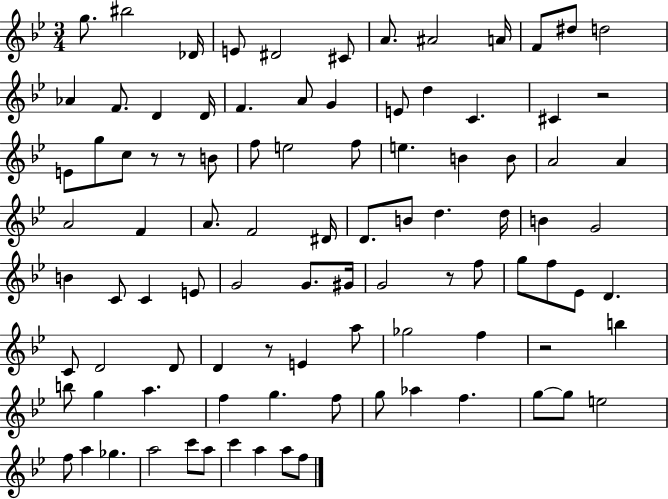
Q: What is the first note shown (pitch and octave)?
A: G5